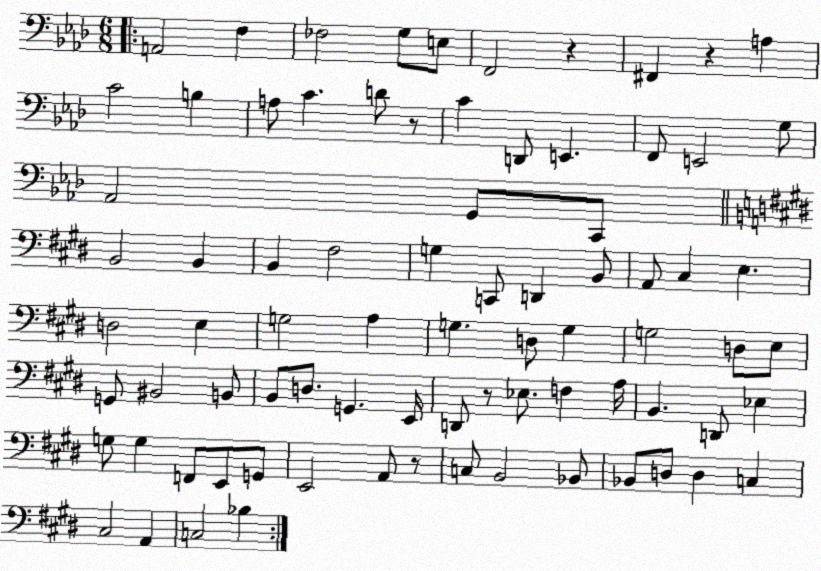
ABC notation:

X:1
T:
M:6/8
L:1/8
K:Ab clef=bass
|: =A,,4 F,2 | _F,4 G, =E, | F,,4 z2 | ^F,,2 z2 =A,2 |
C4 =B,2 | =A, C3 =D z | C2 =D,, =E,,3 | F,, =E,,4 G, |
A,,4 G,, C,, ||
K:E clef=bass
B,,4 B,,2 | B,,2 F,4 | =G,2 =C,, =D,,2 B,, | A,, C,2 E,3 |
=D,4 E,2 | =G,4 A,2 | =G,3 =D, =G,2 | =G,4 =D, E, |
=G,, ^B,,4 =B,, | B,, =D,3/2 =G,,3 E,,/2 | =D,, z _E,3/2 =F,2 A,/2 | B,,3 =D,, _E,2 |
=G, =G,2 =F,, E,, =G,, | E,,4 A,, z | =C, B,,4 _B,, | _B,, =D, =D,2 =C,2 |
C,4 A,,2 | =C,4 _B,2 :|